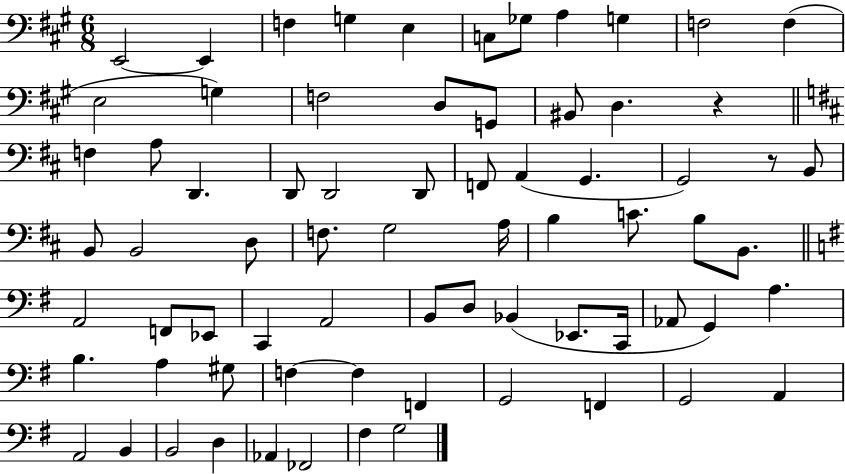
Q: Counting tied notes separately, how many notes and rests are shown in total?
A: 72